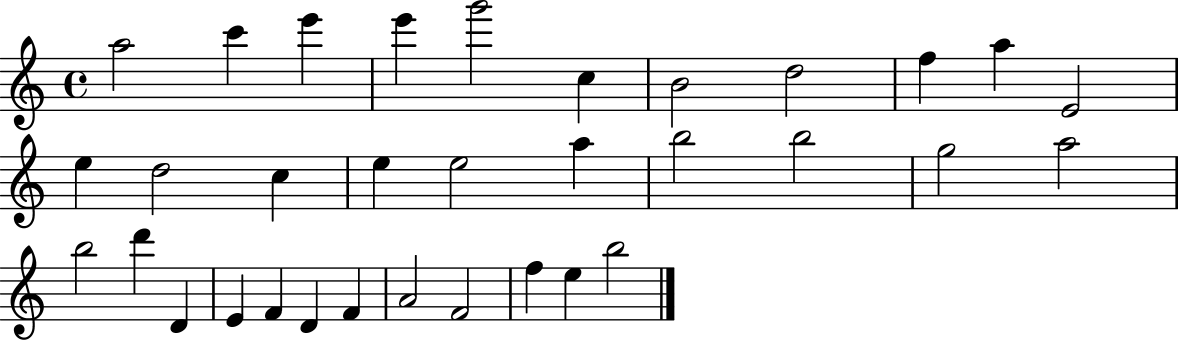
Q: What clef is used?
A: treble